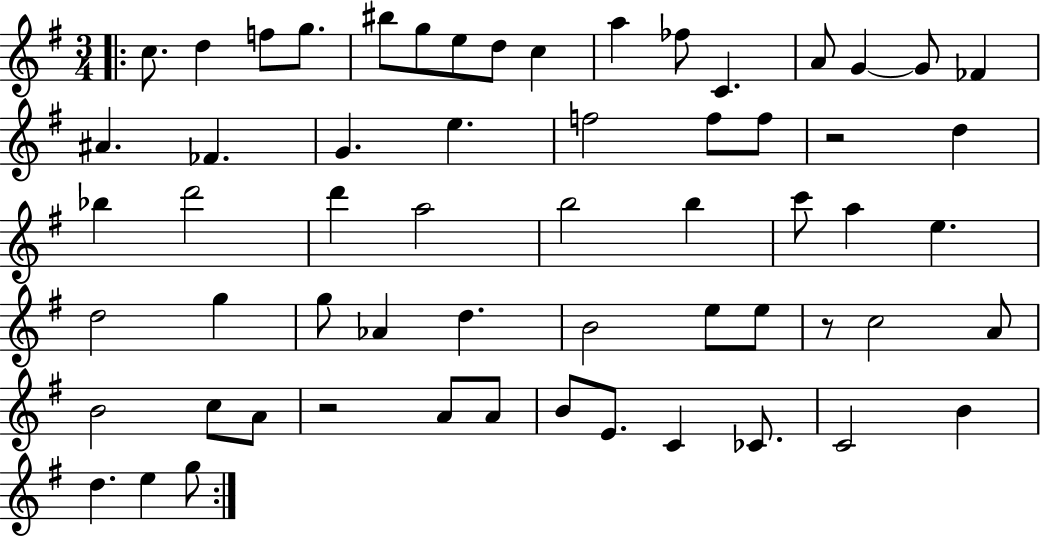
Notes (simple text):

C5/e. D5/q F5/e G5/e. B#5/e G5/e E5/e D5/e C5/q A5/q Fb5/e C4/q. A4/e G4/q G4/e Fb4/q A#4/q. Fb4/q. G4/q. E5/q. F5/h F5/e F5/e R/h D5/q Bb5/q D6/h D6/q A5/h B5/h B5/q C6/e A5/q E5/q. D5/h G5/q G5/e Ab4/q D5/q. B4/h E5/e E5/e R/e C5/h A4/e B4/h C5/e A4/e R/h A4/e A4/e B4/e E4/e. C4/q Cb4/e. C4/h B4/q D5/q. E5/q G5/e